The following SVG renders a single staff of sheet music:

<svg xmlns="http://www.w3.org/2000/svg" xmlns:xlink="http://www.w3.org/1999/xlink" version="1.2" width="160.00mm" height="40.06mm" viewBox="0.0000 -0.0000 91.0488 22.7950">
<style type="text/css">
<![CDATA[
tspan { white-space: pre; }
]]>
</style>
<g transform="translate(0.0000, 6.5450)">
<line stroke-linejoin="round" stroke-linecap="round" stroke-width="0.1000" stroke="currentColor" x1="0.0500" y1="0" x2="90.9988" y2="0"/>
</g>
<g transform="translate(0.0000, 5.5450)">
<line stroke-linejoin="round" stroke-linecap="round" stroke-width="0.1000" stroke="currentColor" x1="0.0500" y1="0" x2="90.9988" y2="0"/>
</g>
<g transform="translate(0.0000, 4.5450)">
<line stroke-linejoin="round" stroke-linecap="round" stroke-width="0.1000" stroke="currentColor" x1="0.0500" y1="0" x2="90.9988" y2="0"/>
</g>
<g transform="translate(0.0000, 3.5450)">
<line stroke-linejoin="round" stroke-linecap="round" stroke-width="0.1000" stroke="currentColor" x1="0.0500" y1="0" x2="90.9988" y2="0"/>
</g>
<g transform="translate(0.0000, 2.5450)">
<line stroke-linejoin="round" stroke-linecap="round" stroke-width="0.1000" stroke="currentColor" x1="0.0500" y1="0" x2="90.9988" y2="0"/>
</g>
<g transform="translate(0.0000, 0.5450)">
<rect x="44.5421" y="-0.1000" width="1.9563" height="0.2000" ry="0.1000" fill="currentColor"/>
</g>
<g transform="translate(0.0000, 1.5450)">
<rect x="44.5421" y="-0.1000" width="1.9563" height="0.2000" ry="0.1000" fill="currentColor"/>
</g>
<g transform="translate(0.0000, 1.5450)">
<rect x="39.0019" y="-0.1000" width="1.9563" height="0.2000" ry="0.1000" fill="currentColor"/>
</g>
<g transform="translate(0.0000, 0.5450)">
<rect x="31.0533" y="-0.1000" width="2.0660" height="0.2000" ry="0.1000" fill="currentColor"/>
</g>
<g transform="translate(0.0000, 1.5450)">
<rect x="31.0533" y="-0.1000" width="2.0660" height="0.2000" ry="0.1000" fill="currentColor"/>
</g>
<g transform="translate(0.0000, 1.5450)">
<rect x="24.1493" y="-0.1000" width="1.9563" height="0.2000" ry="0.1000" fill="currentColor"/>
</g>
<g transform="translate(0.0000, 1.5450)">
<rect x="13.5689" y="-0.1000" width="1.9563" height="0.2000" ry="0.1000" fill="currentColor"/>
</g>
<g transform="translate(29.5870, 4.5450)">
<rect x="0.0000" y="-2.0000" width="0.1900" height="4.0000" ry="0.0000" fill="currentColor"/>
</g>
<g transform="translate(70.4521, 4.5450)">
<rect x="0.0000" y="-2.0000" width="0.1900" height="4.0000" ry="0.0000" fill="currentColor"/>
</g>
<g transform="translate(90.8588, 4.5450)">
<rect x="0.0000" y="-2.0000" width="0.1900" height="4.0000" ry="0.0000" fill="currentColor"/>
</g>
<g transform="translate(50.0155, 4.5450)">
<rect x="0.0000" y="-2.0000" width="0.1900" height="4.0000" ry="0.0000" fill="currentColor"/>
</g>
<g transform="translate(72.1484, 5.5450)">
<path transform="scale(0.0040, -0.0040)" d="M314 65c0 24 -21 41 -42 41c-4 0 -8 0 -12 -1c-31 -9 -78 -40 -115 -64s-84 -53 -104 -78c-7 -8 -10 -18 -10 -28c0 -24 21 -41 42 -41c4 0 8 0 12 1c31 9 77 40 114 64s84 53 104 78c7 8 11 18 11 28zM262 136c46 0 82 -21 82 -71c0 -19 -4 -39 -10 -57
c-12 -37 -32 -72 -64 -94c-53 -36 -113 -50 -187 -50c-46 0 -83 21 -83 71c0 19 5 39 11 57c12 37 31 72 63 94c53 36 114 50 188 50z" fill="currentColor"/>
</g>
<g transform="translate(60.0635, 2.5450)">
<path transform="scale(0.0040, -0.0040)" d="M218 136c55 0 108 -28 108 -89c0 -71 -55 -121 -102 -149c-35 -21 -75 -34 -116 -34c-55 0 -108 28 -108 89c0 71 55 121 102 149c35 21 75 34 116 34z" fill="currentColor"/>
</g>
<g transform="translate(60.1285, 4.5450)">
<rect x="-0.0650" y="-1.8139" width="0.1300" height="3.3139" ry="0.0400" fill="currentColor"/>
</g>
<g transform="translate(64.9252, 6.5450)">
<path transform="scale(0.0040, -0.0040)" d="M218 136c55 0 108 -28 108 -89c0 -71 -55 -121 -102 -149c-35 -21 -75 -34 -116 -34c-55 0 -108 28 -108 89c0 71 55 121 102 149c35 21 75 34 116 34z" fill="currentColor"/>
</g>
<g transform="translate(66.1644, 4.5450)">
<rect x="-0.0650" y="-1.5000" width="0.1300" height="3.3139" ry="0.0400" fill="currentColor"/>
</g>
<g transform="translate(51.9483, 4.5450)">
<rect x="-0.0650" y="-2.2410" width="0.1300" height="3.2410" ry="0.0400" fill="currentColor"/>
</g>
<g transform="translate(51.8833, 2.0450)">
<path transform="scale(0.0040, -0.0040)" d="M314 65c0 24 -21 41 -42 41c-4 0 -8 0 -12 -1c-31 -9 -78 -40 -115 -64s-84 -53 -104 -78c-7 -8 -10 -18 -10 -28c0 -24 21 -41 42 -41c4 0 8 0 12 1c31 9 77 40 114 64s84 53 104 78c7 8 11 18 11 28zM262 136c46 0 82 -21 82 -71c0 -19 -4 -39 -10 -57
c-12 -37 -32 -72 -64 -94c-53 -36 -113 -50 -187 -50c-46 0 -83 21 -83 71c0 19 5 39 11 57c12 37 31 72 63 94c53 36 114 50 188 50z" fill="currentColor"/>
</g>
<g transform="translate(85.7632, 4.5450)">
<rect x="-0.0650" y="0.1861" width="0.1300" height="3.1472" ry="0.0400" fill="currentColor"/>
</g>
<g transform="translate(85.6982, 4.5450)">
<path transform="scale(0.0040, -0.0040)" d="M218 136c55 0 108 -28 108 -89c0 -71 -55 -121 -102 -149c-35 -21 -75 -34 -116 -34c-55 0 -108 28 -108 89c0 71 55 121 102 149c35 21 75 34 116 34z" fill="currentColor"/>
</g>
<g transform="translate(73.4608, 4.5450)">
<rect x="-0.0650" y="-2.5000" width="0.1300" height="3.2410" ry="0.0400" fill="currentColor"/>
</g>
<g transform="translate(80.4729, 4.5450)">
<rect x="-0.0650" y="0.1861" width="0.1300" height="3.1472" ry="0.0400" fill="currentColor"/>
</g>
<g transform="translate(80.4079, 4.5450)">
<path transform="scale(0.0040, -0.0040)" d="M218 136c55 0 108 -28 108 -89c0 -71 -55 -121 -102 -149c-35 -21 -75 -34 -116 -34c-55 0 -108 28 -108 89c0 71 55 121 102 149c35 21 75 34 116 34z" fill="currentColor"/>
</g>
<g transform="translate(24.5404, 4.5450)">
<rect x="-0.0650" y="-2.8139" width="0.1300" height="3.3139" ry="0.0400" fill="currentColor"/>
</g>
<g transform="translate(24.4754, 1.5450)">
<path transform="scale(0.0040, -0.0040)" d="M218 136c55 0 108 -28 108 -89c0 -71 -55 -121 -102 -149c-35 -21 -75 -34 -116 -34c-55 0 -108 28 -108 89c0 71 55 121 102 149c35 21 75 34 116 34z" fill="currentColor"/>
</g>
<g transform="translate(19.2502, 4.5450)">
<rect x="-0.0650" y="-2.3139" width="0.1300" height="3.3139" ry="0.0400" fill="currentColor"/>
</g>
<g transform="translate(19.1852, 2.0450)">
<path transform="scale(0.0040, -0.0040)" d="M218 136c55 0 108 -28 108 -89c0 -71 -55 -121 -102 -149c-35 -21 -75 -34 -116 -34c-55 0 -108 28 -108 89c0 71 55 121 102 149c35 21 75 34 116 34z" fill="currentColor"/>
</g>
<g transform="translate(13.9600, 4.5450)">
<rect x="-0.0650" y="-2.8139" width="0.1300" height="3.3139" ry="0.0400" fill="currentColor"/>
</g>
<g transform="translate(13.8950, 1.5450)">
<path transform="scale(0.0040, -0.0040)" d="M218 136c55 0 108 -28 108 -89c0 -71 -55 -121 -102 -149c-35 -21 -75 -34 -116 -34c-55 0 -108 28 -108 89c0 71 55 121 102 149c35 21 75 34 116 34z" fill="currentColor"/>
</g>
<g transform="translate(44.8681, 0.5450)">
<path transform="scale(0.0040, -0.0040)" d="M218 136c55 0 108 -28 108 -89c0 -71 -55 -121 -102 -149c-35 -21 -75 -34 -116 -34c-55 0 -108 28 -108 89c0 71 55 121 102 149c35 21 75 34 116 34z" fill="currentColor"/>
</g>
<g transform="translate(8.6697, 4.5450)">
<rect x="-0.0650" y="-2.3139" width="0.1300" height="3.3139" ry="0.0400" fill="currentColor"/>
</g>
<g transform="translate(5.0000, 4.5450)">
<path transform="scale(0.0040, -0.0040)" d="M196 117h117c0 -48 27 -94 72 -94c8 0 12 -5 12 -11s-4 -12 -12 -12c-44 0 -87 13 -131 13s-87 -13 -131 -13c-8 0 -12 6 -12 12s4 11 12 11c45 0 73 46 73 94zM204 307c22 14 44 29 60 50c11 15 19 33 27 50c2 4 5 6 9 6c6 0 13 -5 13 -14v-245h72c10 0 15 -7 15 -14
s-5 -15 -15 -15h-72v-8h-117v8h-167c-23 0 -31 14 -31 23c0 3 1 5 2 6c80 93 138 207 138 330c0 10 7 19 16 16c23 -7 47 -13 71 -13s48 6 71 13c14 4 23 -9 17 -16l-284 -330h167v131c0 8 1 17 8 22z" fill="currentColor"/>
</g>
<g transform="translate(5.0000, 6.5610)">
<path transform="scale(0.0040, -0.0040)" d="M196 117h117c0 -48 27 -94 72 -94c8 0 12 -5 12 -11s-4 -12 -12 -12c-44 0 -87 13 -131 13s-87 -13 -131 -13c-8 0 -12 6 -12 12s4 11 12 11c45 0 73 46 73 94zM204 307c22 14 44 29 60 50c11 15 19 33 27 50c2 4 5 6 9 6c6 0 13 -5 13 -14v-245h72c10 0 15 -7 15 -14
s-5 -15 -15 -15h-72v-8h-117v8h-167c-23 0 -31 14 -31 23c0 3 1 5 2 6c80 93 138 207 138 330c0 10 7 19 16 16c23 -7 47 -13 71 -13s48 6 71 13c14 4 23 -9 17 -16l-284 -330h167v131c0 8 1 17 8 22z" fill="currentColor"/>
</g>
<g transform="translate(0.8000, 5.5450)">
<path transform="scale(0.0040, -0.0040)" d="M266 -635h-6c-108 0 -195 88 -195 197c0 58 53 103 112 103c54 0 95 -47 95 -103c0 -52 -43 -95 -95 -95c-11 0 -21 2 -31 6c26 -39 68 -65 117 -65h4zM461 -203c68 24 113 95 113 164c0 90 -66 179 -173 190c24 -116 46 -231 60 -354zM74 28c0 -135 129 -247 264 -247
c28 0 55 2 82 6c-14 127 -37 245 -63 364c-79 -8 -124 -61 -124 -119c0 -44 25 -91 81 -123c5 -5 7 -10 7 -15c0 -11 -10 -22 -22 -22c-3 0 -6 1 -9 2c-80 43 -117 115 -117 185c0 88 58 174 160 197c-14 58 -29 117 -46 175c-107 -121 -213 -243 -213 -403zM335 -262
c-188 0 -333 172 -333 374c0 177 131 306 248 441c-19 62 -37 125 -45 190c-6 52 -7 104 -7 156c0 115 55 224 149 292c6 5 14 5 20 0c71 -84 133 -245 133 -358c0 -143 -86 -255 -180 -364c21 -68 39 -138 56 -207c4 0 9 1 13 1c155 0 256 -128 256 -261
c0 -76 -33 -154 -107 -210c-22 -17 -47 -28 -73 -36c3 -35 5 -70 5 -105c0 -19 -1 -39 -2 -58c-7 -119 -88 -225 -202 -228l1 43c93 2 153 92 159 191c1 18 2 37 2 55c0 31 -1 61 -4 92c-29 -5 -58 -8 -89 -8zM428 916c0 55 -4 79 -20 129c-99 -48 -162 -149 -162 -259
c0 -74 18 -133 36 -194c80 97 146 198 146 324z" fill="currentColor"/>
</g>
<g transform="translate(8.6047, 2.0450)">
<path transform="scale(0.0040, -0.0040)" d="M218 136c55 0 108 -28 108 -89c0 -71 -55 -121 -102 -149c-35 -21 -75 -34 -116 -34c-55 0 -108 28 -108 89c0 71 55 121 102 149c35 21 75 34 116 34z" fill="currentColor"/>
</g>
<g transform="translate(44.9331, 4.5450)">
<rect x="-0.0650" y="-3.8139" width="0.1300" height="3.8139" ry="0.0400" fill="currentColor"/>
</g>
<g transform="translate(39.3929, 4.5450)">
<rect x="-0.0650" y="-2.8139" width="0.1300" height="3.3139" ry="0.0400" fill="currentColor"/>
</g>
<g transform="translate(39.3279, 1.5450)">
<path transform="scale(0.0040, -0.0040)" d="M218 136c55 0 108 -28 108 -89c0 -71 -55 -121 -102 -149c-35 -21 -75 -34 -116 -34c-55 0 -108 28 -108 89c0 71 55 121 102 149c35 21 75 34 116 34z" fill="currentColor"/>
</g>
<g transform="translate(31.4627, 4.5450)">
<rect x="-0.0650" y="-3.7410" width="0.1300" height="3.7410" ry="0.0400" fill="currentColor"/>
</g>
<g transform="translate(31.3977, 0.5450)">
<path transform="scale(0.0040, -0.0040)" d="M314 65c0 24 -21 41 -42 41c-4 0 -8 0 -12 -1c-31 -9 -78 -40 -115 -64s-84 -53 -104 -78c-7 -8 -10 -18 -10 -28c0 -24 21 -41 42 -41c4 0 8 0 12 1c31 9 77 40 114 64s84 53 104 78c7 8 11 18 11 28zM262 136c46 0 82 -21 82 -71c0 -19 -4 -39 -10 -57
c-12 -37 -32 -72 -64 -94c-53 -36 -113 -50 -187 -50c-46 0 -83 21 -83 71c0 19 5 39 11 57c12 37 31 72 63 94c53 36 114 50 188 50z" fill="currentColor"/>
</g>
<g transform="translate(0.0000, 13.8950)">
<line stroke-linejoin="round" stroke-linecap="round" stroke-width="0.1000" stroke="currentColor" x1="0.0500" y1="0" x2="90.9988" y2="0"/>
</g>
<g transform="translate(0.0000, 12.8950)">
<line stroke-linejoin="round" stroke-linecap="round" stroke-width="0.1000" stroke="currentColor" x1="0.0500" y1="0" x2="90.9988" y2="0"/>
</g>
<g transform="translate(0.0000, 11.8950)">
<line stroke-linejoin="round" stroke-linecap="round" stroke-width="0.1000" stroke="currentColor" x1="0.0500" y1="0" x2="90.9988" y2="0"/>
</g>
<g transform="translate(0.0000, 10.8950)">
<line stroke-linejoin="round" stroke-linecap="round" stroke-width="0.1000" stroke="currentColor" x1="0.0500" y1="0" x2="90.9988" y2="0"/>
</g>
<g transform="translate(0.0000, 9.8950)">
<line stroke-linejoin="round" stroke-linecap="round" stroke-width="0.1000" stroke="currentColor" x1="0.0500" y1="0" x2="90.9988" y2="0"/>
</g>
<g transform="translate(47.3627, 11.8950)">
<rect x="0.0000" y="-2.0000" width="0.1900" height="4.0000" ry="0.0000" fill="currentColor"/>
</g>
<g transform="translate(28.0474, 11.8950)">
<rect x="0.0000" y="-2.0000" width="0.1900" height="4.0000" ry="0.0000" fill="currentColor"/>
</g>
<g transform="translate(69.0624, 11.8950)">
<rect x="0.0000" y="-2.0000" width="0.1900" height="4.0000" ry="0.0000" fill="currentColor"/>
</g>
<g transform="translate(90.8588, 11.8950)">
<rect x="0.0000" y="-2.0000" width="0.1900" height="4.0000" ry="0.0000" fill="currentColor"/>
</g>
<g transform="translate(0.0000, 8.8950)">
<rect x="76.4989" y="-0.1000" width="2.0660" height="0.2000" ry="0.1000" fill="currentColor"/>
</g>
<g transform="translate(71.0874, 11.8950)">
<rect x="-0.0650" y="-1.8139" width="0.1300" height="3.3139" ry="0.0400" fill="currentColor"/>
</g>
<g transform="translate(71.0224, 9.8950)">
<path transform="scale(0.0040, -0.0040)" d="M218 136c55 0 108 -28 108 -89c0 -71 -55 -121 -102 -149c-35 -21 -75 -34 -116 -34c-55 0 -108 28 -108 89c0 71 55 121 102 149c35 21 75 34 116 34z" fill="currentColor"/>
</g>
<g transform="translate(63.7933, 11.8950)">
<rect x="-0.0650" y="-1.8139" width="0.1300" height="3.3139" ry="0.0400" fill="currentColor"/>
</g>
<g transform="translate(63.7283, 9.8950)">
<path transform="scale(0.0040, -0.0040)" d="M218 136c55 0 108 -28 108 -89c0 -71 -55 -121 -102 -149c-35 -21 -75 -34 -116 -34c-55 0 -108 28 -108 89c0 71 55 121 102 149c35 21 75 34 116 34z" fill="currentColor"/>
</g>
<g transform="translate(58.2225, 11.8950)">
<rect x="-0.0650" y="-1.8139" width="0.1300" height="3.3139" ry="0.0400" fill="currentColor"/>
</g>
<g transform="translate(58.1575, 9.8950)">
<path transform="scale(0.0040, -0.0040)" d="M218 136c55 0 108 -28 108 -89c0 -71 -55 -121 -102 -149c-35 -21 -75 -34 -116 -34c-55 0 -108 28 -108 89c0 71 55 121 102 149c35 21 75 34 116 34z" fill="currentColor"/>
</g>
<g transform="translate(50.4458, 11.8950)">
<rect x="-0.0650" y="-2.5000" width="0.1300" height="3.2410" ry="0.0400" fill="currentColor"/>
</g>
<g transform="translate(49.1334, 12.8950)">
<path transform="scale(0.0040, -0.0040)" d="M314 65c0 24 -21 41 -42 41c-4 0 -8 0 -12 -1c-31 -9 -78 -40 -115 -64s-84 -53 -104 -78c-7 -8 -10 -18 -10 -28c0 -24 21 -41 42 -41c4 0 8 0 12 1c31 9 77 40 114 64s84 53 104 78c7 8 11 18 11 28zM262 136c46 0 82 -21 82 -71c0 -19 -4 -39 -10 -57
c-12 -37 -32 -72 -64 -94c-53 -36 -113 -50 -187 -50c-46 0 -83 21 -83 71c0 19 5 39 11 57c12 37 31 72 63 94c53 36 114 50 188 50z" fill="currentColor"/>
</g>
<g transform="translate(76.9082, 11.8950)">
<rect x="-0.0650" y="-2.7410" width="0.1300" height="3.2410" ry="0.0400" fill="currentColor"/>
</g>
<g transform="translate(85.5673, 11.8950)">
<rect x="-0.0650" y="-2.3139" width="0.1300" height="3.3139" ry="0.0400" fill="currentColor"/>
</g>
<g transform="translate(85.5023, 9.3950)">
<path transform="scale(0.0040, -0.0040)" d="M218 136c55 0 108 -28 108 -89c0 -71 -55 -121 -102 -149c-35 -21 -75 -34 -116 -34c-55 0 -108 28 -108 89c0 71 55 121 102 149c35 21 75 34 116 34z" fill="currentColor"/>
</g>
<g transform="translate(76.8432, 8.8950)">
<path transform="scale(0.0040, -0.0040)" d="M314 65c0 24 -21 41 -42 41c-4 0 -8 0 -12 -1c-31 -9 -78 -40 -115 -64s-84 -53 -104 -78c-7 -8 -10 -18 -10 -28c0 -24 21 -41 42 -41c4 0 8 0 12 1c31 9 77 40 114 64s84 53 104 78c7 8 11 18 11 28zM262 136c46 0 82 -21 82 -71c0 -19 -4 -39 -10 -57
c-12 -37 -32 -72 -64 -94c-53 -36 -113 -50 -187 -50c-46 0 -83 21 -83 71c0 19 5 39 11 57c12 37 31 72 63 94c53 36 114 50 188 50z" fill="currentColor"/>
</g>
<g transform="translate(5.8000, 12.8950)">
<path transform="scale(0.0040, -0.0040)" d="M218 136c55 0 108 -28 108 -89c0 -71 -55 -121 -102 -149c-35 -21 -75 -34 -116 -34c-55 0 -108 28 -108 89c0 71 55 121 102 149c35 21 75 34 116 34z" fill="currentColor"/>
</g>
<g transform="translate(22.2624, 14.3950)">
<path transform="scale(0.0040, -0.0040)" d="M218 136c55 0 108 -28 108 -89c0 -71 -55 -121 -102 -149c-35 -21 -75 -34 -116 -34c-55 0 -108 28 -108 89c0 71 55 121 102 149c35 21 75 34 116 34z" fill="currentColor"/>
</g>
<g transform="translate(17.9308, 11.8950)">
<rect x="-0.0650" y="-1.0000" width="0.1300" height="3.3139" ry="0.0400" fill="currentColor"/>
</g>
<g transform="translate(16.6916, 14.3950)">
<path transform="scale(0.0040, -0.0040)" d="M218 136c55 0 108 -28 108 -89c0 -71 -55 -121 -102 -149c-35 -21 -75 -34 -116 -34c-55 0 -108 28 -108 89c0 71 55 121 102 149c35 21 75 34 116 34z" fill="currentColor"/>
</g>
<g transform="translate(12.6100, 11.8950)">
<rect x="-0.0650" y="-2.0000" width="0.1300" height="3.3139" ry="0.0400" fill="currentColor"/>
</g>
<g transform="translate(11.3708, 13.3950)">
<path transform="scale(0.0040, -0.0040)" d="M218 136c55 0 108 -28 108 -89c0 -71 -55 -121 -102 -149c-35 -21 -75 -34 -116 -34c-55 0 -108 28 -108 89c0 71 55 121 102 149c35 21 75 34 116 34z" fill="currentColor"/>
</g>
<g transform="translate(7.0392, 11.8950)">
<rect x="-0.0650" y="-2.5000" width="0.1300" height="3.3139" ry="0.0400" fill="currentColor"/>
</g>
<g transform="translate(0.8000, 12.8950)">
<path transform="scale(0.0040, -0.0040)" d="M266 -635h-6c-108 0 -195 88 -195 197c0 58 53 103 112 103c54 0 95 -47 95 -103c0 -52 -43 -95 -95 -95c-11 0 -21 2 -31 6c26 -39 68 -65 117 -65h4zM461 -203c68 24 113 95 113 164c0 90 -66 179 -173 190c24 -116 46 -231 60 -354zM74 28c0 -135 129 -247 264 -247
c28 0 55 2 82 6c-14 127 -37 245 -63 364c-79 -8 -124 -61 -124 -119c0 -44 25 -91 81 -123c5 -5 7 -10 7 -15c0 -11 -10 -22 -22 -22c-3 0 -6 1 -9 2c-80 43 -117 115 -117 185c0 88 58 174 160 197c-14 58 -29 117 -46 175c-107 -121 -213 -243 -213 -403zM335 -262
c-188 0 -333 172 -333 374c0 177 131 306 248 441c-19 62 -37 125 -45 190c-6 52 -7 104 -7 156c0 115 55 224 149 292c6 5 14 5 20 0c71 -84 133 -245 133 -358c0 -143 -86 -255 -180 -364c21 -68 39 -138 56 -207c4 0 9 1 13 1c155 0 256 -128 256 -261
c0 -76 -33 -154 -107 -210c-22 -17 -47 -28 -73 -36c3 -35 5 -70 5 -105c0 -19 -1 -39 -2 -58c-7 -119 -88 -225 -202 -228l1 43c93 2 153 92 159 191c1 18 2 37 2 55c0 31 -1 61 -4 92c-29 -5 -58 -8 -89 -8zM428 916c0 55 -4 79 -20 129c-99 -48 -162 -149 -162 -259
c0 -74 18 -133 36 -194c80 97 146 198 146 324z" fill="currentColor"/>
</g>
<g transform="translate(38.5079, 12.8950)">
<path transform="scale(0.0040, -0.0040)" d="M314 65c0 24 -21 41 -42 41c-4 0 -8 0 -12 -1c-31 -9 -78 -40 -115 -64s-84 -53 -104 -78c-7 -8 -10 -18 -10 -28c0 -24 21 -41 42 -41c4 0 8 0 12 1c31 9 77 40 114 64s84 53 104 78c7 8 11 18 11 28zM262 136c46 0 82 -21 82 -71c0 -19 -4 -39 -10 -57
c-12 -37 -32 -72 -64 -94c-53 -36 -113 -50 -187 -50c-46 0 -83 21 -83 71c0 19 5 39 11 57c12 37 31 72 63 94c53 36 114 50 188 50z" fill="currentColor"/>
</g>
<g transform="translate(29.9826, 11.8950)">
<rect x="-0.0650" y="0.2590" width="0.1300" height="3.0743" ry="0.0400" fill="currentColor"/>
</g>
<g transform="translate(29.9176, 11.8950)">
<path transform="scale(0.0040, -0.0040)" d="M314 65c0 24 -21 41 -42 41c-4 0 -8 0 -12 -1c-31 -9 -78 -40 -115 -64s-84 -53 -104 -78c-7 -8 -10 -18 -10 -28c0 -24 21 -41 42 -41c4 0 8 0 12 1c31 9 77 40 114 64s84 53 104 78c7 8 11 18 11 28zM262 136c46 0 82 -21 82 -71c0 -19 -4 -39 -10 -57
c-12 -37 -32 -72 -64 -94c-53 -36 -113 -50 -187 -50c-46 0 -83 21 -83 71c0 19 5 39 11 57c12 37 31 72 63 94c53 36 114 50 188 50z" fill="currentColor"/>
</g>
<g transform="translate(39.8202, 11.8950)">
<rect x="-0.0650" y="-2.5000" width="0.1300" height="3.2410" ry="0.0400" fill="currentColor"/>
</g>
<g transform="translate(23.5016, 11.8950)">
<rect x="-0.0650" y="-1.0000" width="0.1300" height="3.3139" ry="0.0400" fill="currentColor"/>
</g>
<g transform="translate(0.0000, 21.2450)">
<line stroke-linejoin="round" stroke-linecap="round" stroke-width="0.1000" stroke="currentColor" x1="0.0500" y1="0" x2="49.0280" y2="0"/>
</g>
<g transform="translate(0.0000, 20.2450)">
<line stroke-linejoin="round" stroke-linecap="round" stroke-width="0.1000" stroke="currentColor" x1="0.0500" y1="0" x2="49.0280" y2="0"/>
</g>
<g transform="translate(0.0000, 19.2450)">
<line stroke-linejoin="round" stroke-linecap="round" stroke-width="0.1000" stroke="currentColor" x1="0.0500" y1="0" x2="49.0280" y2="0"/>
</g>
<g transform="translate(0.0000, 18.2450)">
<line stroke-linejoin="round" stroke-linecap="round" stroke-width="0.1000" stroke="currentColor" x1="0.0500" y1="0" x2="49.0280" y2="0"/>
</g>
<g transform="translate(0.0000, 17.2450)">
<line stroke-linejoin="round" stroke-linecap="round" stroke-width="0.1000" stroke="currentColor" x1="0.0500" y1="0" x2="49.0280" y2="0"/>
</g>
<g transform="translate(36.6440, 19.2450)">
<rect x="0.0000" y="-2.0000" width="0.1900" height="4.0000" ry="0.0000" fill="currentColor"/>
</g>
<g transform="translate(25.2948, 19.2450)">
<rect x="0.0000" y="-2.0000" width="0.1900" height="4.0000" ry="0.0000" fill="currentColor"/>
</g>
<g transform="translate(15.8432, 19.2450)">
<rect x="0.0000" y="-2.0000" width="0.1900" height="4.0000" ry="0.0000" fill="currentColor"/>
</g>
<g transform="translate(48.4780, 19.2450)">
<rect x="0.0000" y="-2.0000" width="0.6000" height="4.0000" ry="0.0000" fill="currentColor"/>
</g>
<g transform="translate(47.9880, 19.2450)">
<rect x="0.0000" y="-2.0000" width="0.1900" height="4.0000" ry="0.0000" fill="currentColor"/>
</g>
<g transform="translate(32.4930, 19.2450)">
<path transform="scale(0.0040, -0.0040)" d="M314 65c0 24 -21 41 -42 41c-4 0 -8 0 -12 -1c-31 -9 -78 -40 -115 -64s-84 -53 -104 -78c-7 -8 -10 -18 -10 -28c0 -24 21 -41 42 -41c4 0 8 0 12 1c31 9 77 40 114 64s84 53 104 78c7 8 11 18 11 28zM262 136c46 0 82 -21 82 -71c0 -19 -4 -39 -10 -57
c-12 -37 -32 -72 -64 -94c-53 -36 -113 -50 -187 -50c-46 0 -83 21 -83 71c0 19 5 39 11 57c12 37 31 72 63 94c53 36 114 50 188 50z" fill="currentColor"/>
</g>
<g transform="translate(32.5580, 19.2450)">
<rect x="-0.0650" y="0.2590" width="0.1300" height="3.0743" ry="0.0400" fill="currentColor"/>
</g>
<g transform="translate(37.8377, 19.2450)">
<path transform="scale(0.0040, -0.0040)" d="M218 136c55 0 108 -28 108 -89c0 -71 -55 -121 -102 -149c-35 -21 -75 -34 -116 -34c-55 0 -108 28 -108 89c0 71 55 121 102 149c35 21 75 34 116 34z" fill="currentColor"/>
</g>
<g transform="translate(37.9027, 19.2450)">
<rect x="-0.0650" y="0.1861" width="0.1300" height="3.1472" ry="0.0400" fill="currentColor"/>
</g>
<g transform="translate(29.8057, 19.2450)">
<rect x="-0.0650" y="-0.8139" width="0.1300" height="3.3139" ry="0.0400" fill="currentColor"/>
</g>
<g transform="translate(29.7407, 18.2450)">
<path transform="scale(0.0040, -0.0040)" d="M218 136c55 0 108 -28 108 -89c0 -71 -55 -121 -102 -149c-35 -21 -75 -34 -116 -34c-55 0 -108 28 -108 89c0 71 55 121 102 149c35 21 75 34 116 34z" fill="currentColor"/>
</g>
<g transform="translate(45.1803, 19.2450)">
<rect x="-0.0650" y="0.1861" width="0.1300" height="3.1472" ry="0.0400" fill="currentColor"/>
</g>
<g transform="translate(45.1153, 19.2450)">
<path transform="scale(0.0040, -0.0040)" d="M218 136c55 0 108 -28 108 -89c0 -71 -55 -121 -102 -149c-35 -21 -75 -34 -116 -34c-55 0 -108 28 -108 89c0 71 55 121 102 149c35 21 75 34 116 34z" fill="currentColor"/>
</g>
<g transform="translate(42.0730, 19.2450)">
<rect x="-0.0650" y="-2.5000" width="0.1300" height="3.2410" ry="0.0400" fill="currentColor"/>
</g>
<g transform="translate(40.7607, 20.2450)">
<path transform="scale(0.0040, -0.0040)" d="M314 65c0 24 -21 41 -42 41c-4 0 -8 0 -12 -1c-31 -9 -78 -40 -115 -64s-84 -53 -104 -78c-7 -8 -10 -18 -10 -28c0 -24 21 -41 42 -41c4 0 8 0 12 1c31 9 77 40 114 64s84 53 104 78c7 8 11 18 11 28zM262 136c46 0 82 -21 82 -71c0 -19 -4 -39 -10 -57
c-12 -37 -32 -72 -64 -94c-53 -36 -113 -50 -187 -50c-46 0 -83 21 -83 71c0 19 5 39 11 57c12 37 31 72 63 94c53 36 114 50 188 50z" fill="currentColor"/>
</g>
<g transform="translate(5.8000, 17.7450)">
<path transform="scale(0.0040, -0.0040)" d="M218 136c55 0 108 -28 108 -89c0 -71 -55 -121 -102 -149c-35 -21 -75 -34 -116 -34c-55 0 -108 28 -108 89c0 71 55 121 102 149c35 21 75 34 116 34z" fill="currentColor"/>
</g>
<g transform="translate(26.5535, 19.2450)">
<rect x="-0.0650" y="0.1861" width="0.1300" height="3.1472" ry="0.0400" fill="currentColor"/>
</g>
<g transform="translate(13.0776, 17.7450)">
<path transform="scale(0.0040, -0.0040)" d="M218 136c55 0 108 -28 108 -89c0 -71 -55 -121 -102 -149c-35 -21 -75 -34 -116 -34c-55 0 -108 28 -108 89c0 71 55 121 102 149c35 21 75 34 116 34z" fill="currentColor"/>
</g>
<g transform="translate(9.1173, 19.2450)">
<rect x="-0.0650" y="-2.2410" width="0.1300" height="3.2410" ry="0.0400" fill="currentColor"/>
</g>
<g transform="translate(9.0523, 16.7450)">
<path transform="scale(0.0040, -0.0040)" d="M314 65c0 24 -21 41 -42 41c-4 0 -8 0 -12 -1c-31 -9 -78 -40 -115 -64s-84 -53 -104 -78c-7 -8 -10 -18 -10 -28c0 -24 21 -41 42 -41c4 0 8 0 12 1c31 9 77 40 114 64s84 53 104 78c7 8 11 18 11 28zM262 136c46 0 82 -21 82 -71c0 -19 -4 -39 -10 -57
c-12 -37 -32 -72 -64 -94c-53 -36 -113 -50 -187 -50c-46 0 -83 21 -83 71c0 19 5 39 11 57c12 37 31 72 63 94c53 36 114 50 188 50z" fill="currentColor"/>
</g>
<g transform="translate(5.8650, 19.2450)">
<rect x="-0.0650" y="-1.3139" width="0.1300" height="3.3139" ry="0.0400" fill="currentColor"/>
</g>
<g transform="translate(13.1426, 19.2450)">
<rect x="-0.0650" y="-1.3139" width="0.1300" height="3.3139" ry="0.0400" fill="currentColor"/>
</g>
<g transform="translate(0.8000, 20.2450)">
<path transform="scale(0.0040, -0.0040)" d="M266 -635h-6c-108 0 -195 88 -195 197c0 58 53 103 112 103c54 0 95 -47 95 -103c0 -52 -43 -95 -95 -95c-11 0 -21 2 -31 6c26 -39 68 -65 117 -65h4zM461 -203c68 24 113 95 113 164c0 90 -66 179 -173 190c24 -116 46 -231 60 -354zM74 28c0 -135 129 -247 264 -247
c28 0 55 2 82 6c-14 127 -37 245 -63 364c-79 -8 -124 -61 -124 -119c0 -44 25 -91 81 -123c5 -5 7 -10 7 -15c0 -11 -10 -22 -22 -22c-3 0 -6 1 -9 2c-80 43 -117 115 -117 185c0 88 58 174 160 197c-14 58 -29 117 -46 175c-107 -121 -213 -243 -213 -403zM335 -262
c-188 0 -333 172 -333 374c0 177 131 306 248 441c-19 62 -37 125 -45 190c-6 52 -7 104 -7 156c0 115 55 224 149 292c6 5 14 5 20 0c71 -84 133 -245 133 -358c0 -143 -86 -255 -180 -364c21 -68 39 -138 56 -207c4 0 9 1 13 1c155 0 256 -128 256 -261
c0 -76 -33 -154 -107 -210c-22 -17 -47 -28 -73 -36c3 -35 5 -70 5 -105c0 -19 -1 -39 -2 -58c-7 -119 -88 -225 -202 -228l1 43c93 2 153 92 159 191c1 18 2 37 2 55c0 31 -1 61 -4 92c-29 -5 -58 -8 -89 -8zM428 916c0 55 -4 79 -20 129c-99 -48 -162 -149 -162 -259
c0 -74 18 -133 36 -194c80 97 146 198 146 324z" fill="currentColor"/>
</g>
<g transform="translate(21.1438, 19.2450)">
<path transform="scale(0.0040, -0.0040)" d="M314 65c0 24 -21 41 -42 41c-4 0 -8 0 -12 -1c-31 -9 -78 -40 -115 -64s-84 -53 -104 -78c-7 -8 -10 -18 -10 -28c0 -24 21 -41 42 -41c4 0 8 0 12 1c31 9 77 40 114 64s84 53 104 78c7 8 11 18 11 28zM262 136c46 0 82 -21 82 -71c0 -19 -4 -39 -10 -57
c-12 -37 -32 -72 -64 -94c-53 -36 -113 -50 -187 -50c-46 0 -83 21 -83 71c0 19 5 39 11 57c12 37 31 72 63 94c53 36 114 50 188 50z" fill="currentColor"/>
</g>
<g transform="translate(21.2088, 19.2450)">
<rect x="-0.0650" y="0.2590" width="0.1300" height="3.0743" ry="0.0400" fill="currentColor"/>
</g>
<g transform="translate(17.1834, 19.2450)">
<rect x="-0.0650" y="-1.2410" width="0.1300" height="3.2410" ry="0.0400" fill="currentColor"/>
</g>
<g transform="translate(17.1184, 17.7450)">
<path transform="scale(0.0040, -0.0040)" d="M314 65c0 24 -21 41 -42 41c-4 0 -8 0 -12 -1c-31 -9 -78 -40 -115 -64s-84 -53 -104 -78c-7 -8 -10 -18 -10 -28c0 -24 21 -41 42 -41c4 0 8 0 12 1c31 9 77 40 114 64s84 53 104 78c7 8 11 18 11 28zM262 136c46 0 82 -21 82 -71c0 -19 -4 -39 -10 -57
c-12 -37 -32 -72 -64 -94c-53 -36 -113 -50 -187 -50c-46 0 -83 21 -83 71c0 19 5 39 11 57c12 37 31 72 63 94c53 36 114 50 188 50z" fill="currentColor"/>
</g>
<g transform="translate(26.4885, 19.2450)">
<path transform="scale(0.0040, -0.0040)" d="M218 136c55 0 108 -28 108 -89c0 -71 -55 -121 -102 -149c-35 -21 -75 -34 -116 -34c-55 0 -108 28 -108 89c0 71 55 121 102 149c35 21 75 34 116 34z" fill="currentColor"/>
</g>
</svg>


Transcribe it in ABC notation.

X:1
T:
M:4/4
L:1/8
K:C
g2 a2 g2 a2 | c'4 a2 c'2 | g4 f2 E2 | G4 B2 B2 |
G2 F2 D2 D2 | B4 G4 | G4 f2 f2 | f2 a4 g2 |
e2 g4 e2 | e4 B4 | B2 d2 B4 | B2 G4 B2 |]